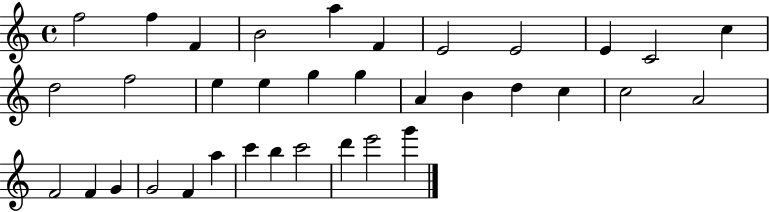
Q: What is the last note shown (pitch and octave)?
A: G6